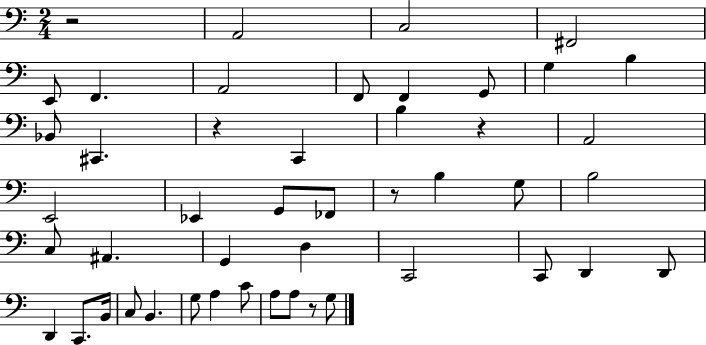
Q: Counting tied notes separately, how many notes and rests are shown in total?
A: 47